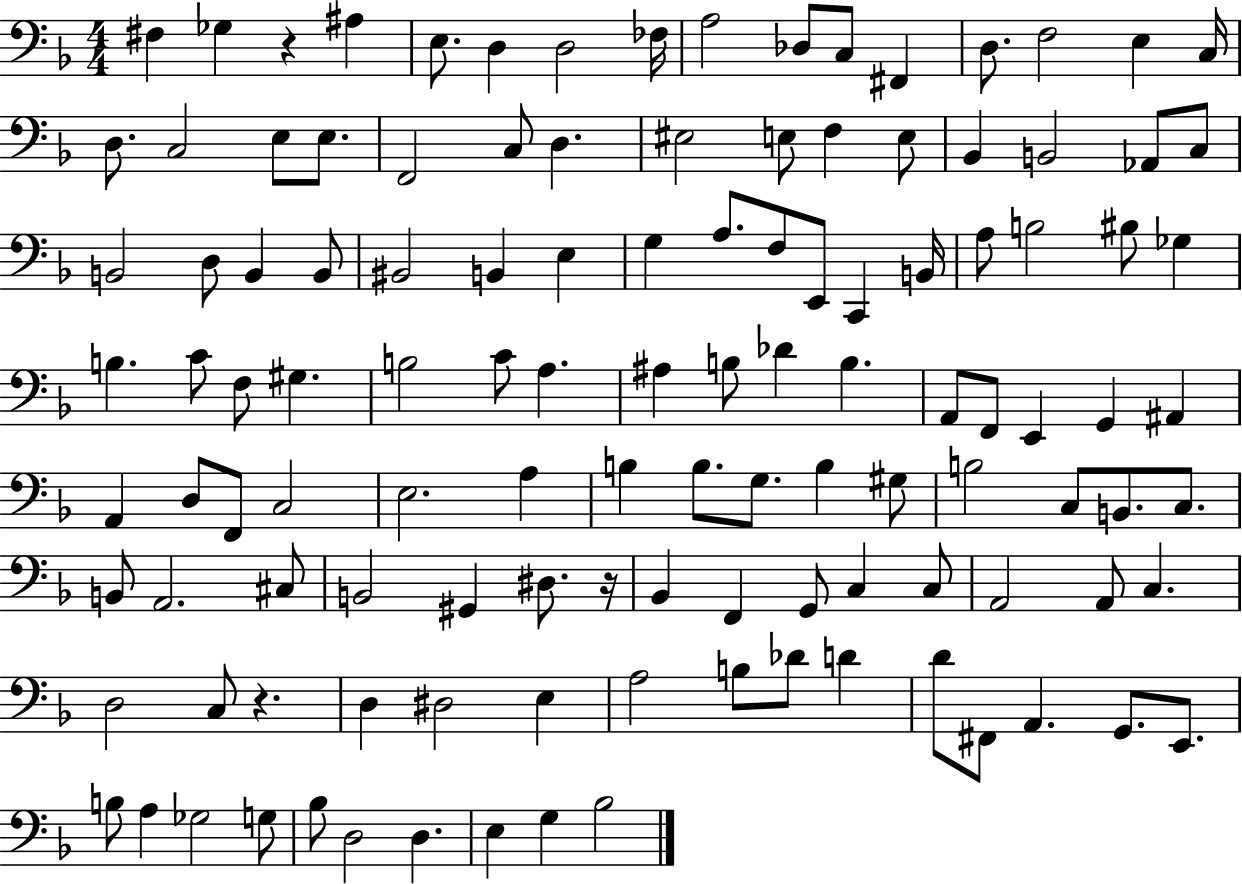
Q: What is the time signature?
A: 4/4